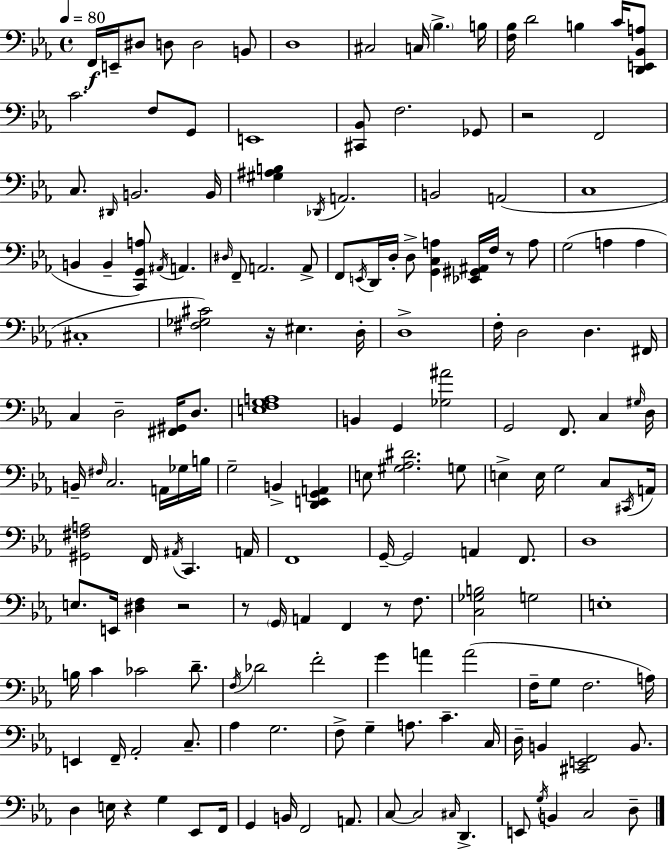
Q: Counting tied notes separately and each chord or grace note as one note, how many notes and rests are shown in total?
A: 170